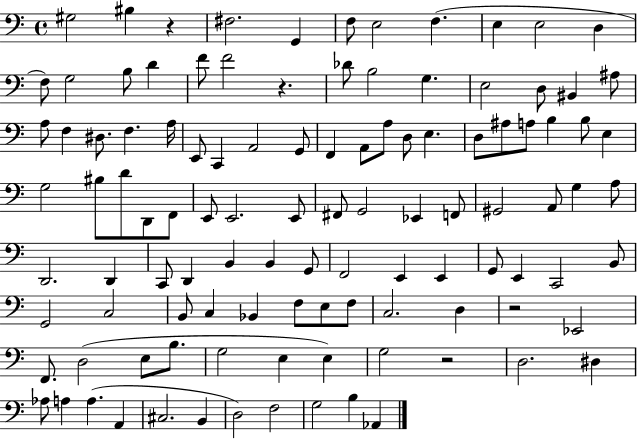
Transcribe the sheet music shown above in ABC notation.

X:1
T:
M:C
L:1/8
K:C clef=bass
^G,4 ^B,2 z2 | ^F,6 G,,2 | F, E,4 (F,3 | E,2 E,4 D,2 |
F,) G,4 B, D2 | F F4 z3 | _D B,4 G,3 | E,4 D, ^B,,2 ^A, |
A, F,2 ^D,3/2 F,3 A,/2 | E,, C,,2 A,,4 G,, | F,,2 A,, A, D, E,3 | D, ^A, =A, B,2 B, E,2 |
G,4 ^B, D D,, F,, | E,, E,,6 E,, | ^F,, G,,4 _E,,2 =F,, | ^G,,4 A,, =G,2 A, |
D,,6 D,,2 | C,, D,,2 B,,2 B,,2 G,, | F,,4 E,,2 E,,2 | G,, E,,2 C,,4 B,, |
G,,4 C,4 | B,, C,2 _B,,2 F, E, F, | C,6 D,2 | z4 _E,,4 |
F,,3/2 (D,4 E, B,3/2 | G,4 E,2 E,2) | G,4 z4 | D,6 ^D,2 |
_A, =A,2 (=A,3 =A,,2 | ^C,6 B,,2 | D,4) F,4 | G,4 B,2 _A,,2 |]